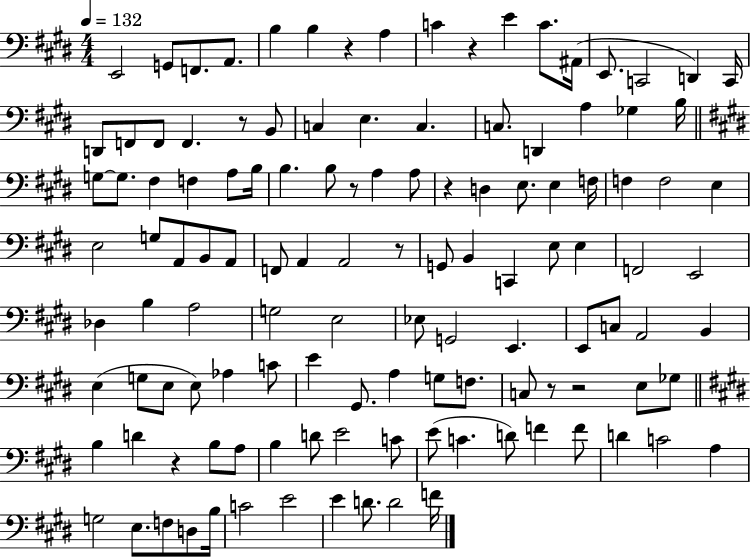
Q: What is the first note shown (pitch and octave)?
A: E2